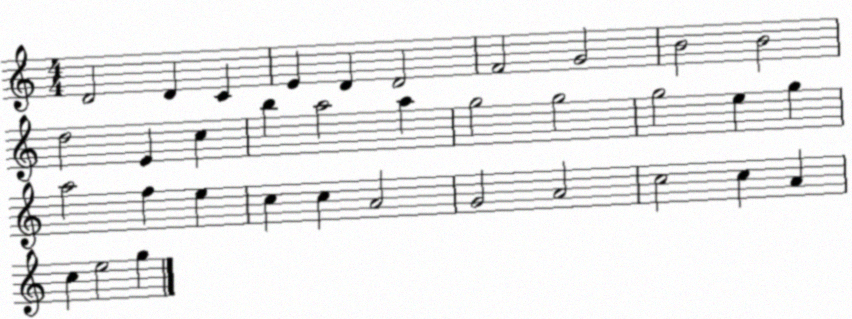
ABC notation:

X:1
T:
M:4/4
L:1/8
K:C
D4 D2 C2 | E2 D2 D4 | F4 G4 | B4 B4 |
d4 E2 c2 | b2 a4 a2 | g4 g4 | g4 e2 g2 |
a4 f2 e2 | c2 c2 A4 | G4 A4 | c4 c2 A2 |
c2 e4 g2 |]